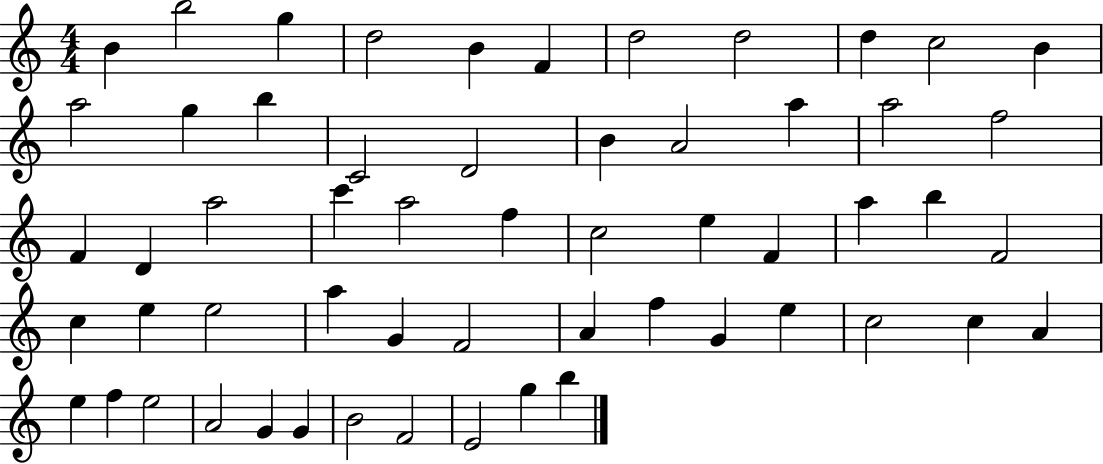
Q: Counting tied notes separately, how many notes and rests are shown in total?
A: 57